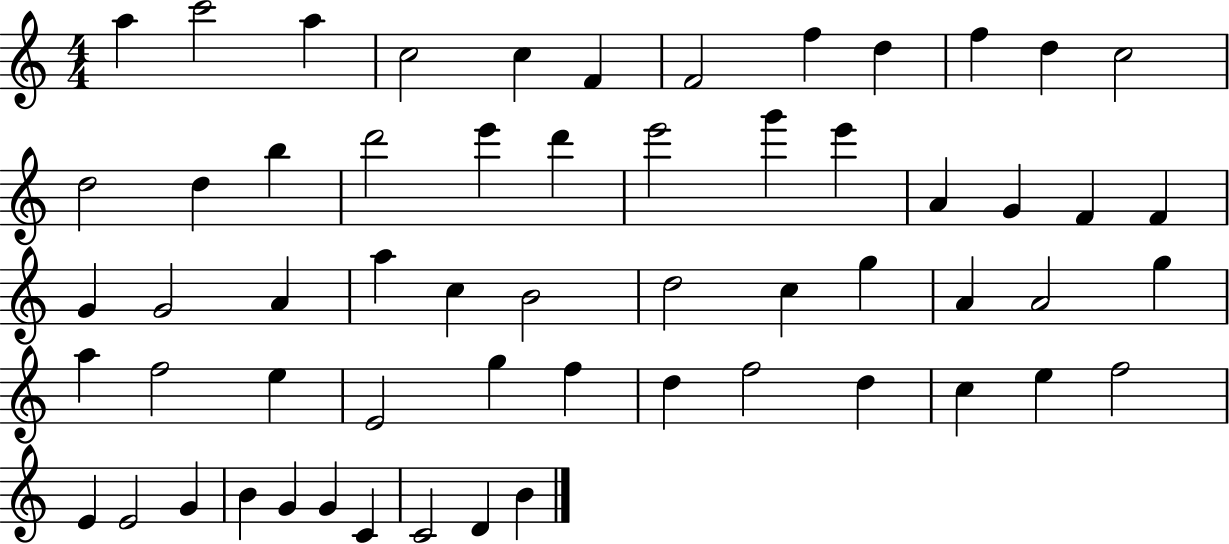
X:1
T:
M:4/4
L:1/8
K:C
a2 c'4 a2 | c4 c2 F2 | F4 f2 d2 | f2 d2 c4 |
d4 d2 b2 | d'4 e'2 d'2 | e'4 g'2 e'2 | A2 G2 F2 F2 |
G2 G4 A2 | a2 c2 B4 | d4 c2 g2 | A2 A4 g2 |
a2 f4 e2 | E4 g2 f2 | d2 f4 d2 | c2 e2 f4 |
E2 E4 G2 | B2 G2 G2 C2 | C4 D2 B2 |]